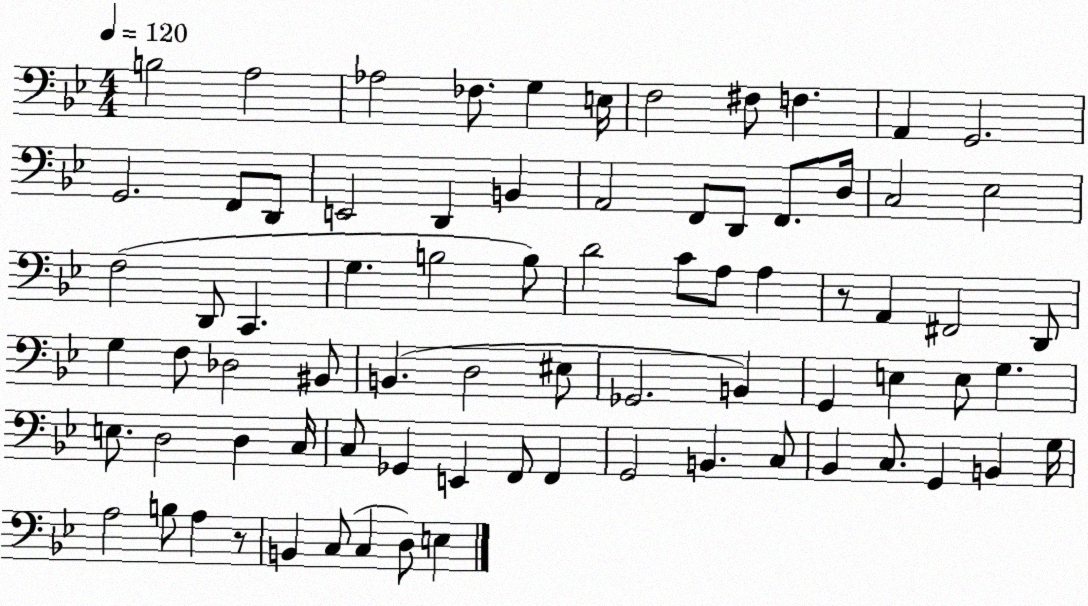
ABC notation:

X:1
T:
M:4/4
L:1/8
Q:1/4=120
K:Bb clef=bass
=B,4 A,4 | _A,4 _F,3/2 G,2 =E,/2 | F,4 ^F, =F,3 | A,,2 G,,6 |
G,,6 F,, D,, | =E,,4 D,,2 =B,,2 | A,,4 F,, D,, F,,3/2 D,/2 | C,4 E,4 |
(F,4 D,, C,,3 | G,3 =B,4 =B,) | D4 C A, A,2 | z A,,2 ^F,,4 D,, |
G,2 F, _D,4 ^B,, | (=B,,3 D,4 ^E, | _G,,6 =B,,2) | G,,2 =E,2 =E, G,3 |
=E,3/2 D,4 D,2 C,/2 | C, _G,,2 =E,,2 F,, F,,2 | G,,4 =B,,3 C, | B,,2 C,3/2 G,,2 =B,,2 G,/2 |
A,4 =B, A,2 z | =B,,2 (C, C,2 D,) =E,2 |]